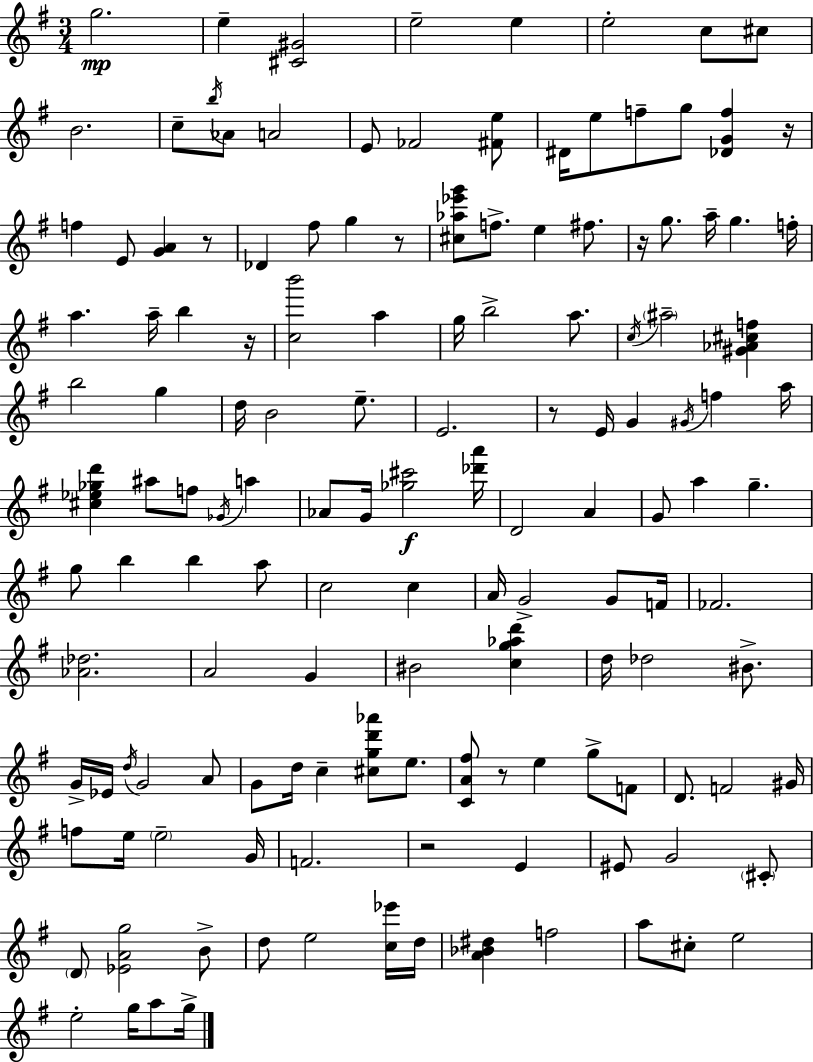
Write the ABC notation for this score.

X:1
T:
M:3/4
L:1/8
K:Em
!mp!g6 | !tenuto!e2 [^C^G]4 | !tenuto!e4 e2 | .e4 c ^c |
B6 | !tenuto!c {/b/2} _A =A4 | E _F4 [^Fe] | ^D/2 e !tenuto!=f g [_DG=f]2 z/2 |
=f2 E [GA]2 z | _D2 f g2 z | [^c_a_e'g'] !accent!=f3/2 =e2 ^f3/2 | z/2 g3/2 !tenuto!a/2 g3 .=f/2 |
a3 !tenuto!a/2 b2 z/2 | [cb']4 a2 | g/2 !accent!b4 a3/2 | {/c/2} !tenuto!^a4 [^G_A^c=f]2 |
b4 g2 | d/2 B4 !tenuto!e3/2 | E6 | z E/2 G2 {/^G/2} =f2 a/2 |
[^c_e_gd']2 ^a =f {/_G/2} =a2 | _A G/2 !f![_g^c']4 [_d'=a']/2 | D4 A2 | G a2 !tenuto!g3 |
g b2 b2 a | c4 c2 | A/2 !accent!G4 G =F/2 | _F6 |
[_A_d]6 | A4 G2 | ^B4 [cg_ad']2 | d/2 _d4 !accent!^B3/2 |
!accent!G/2 _E/2 {/d/2} G4 A | G d/2 !tenuto!c2 [^cgd'_a'] e3/2 | [CAf] z e2 !accent!g =F | D3/2 =F4 ^G/2 |
=f e/2 !tenuto!e4 G/2 | =F6 | z4 E2 | ^E G4 .^C |
D [_EAg]4 !accent!B | d e4 [c_e']/2 d/2 | [A_B^d]2 =f4 | a .^c e4 |
.e4 g/2 a !accent!g/2 |]